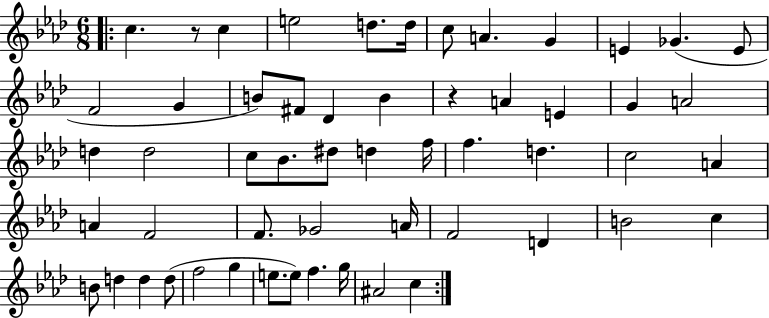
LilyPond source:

{
  \clef treble
  \numericTimeSignature
  \time 6/8
  \key aes \major
  \repeat volta 2 { \bar ".|:" c''4. r8 c''4 | e''2 d''8. d''16 | c''8 a'4. g'4 | e'4 ges'4.( e'8 | \break f'2 g'4 | b'8) fis'8 des'4 b'4 | r4 a'4 e'4 | g'4 a'2 | \break d''4 d''2 | c''8 bes'8. dis''8 d''4 f''16 | f''4. d''4. | c''2 a'4 | \break a'4 f'2 | f'8. ges'2 a'16 | f'2 d'4 | b'2 c''4 | \break b'8 d''4 d''4 d''8( | f''2 g''4 | e''8. e''8) f''4. g''16 | ais'2 c''4 | \break }
}